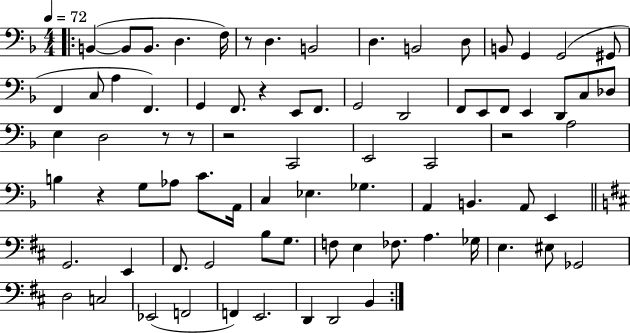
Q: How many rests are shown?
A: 7